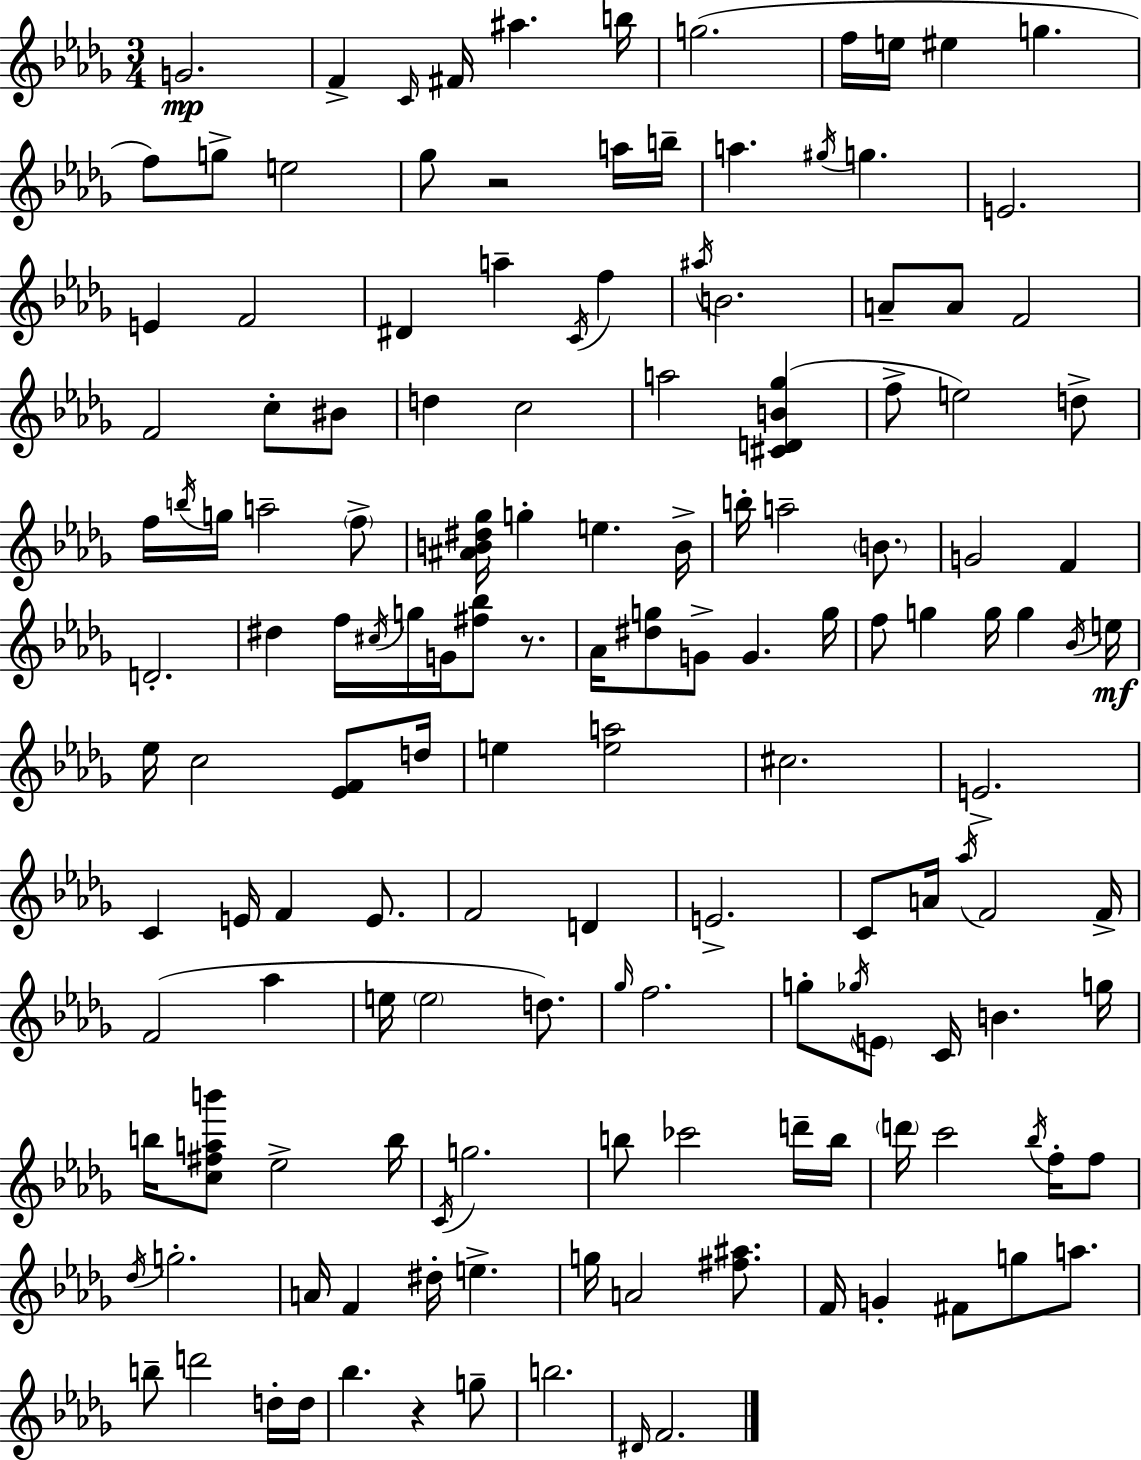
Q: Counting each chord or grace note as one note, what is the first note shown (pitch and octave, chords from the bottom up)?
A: G4